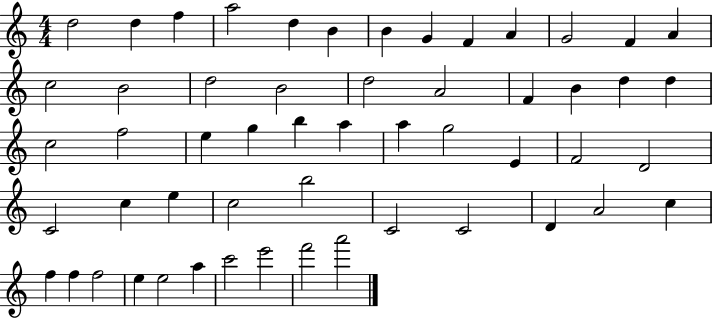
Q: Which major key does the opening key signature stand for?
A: C major